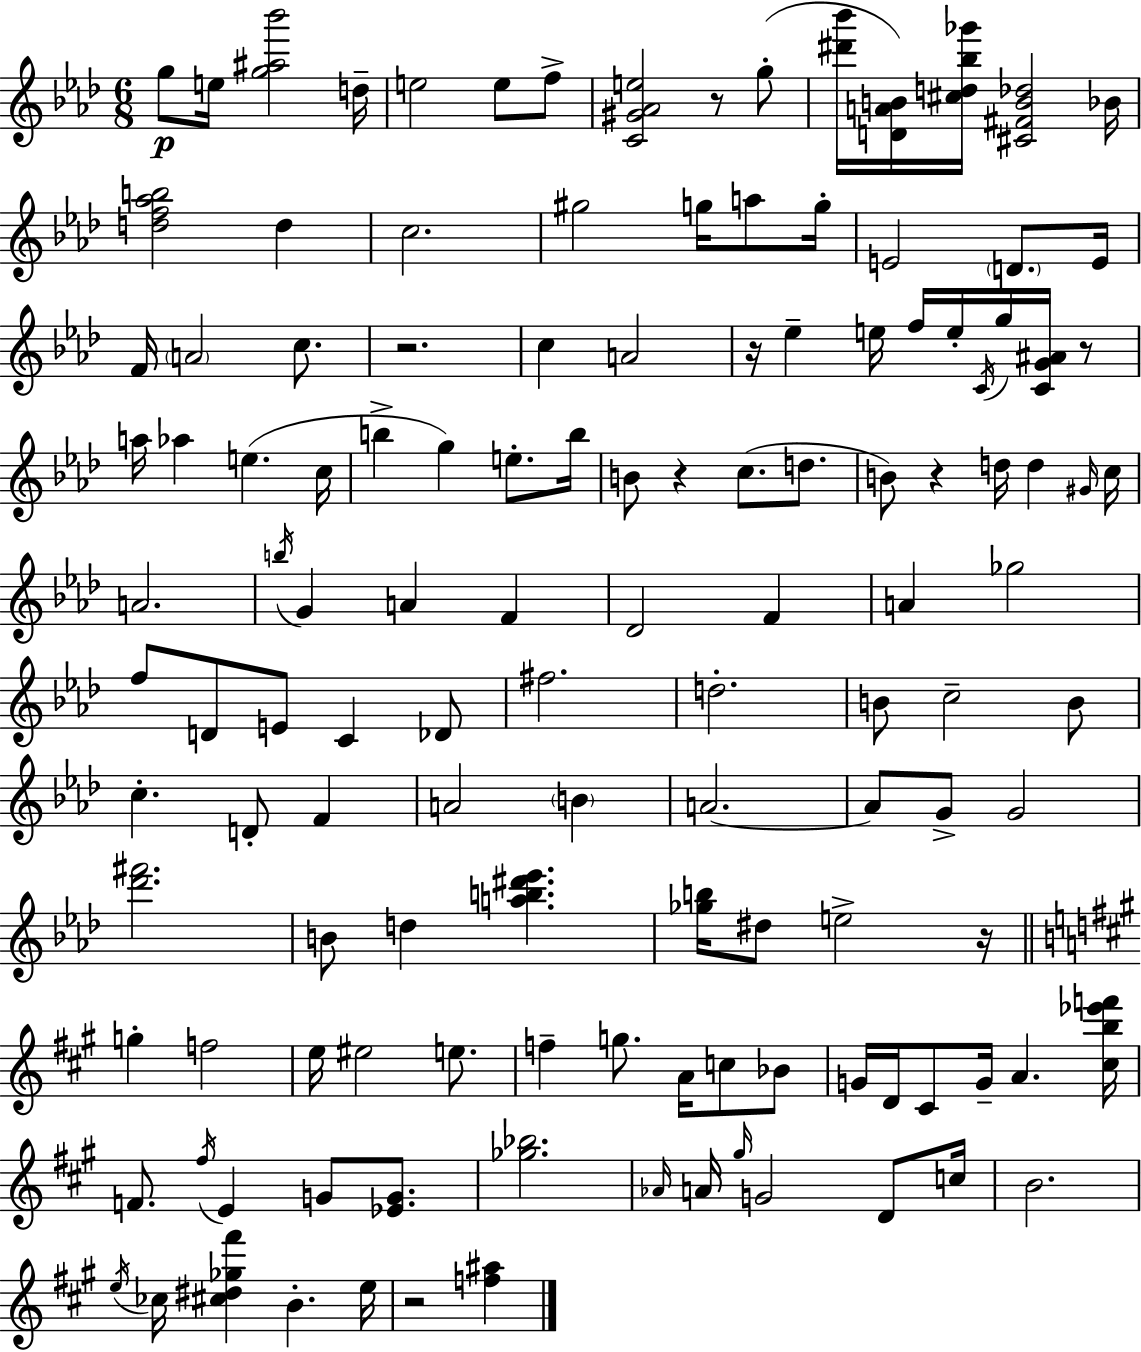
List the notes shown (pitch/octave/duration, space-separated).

G5/e E5/s [G5,A#5,Bb6]/h D5/s E5/h E5/e F5/e [C4,G#4,Ab4,E5]/h R/e G5/e [D#6,Bb6]/s [D4,A4,B4]/s [C#5,D5,Bb5,Gb6]/s [C#4,F#4,B4,Db5]/h Bb4/s [D5,F5,Ab5,B5]/h D5/q C5/h. G#5/h G5/s A5/e G5/s E4/h D4/e. E4/s F4/s A4/h C5/e. R/h. C5/q A4/h R/s Eb5/q E5/s F5/s E5/s {C4/s} G5/s [C4,G4,A#4]/s R/e A5/s Ab5/q E5/q. C5/s B5/q G5/q E5/e. B5/s B4/e R/q C5/e. D5/e. B4/e R/q D5/s D5/q {G#4/s} C5/s A4/h. {B5/s} G4/q A4/q F4/q Db4/h F4/q A4/q Gb5/h F5/e D4/e E4/e C4/q Db4/e F#5/h. D5/h. B4/e C5/h B4/e C5/q. D4/e F4/q A4/h B4/q A4/h. A4/e G4/e G4/h [Db6,F#6]/h. B4/e D5/q [A5,B5,D#6,Eb6]/q. [Gb5,B5]/s D#5/e E5/h R/s G5/q F5/h E5/s E#5/h E5/e. F5/q G5/e. A4/s C5/e Bb4/e G4/s D4/s C#4/e G4/s A4/q. [C#5,B5,Eb6,F6]/s F4/e. {F#5/s} E4/q G4/e [Eb4,G4]/e. [Gb5,Bb5]/h. {Ab4/s} A4/s {G#5/s} G4/h D4/e C5/s B4/h. {E5/s} Cb5/s [C#5,D#5,Gb5,F#6]/q B4/q. E5/s R/h [F5,A#5]/q